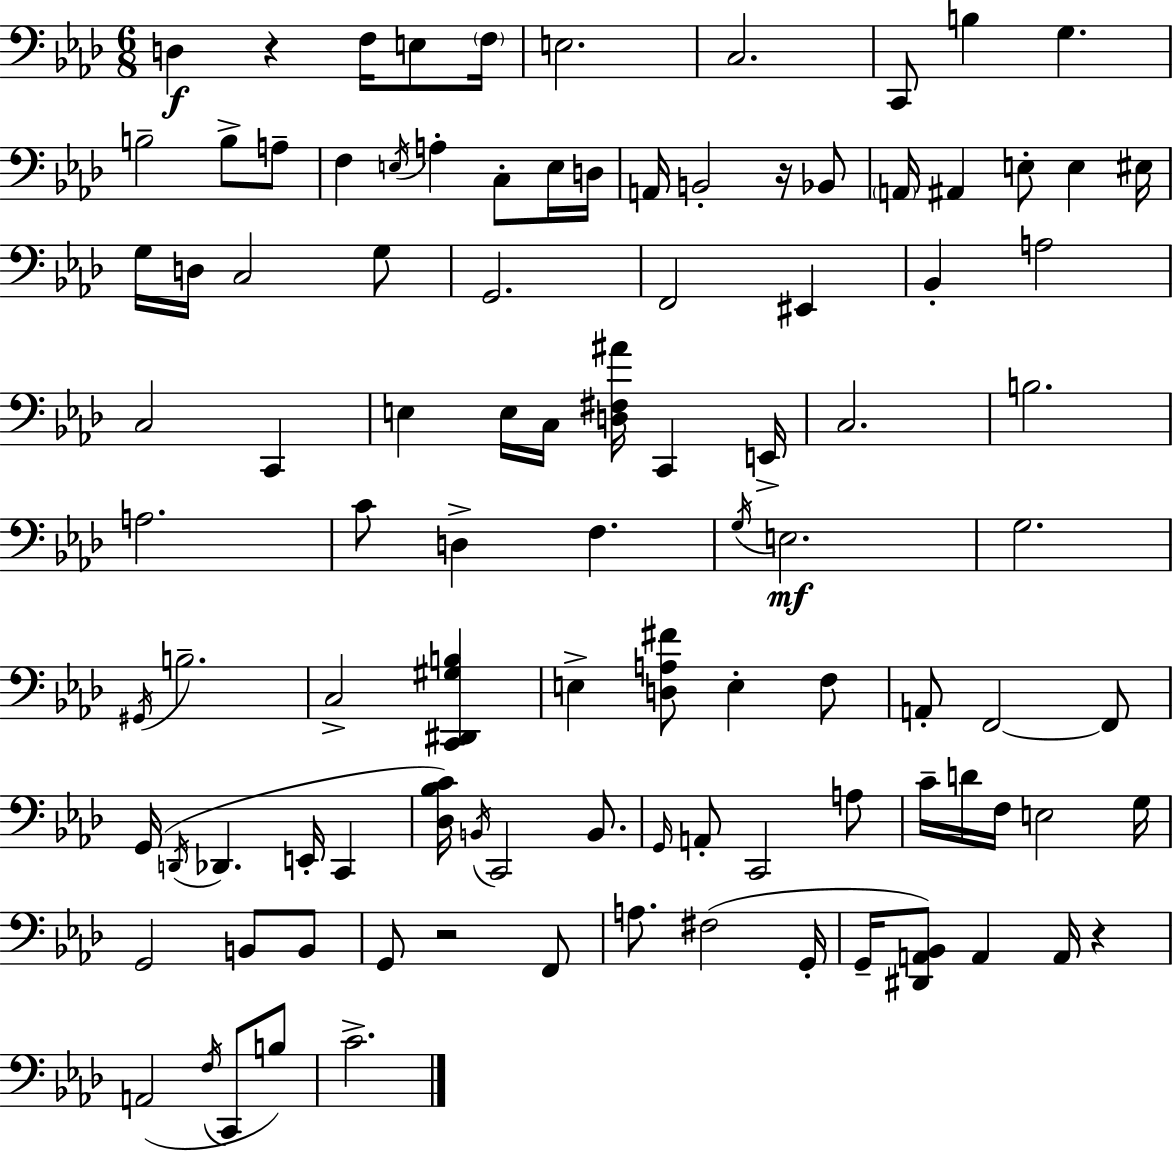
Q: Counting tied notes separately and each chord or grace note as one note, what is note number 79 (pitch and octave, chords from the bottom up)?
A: F3